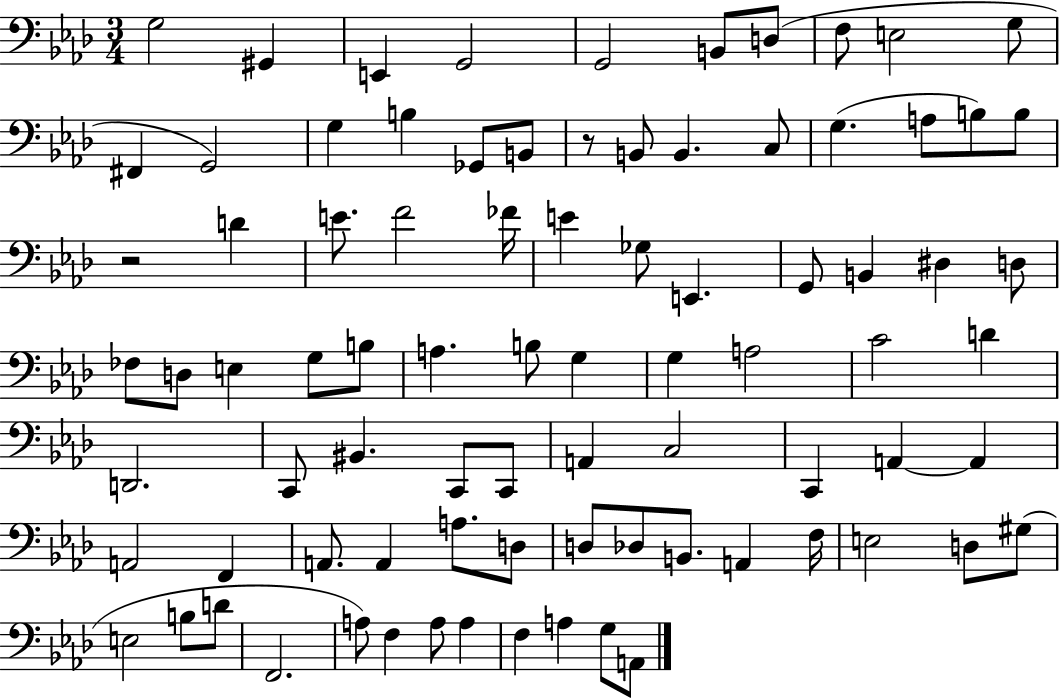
X:1
T:
M:3/4
L:1/8
K:Ab clef=bass
G,4 ^G,,2 | =E,,2 G,,4 | G,,4 =B,, (=D, | F, =E,4 G, |
^F,,2 G,,4) | G,2 =B,2 _G,, =B,, | z =B,, =B,,3 C, | (G,3 =A, =B,) =B, |
z4 =D2 | =E3/2 F4 _F/2 | =E2 _G, =E,,3 | G,, =B,,2 ^D,2 =D, |
_F, =D, =E,2 G, =B, | =A,3 =B, G,2 | G,2 =A,4 | C4 =D2 |
=D,,6 | C,, ^B,,3 C,, C,, | =A,,2 C,4 | C,,2 =A,,2- =A,,2 |
=A,,4 F,,2 | =A,,3/2 =A,,2 =A,3/2 =D, | =D, _D, =B,,3/2 =A,,2 F,/2 | =E,4 =D, (^G, |
=E,4 =B, =D | F,,6 | =A,) F,2 =A, =A,2 | F,2 =A,2 G, =A,, |]